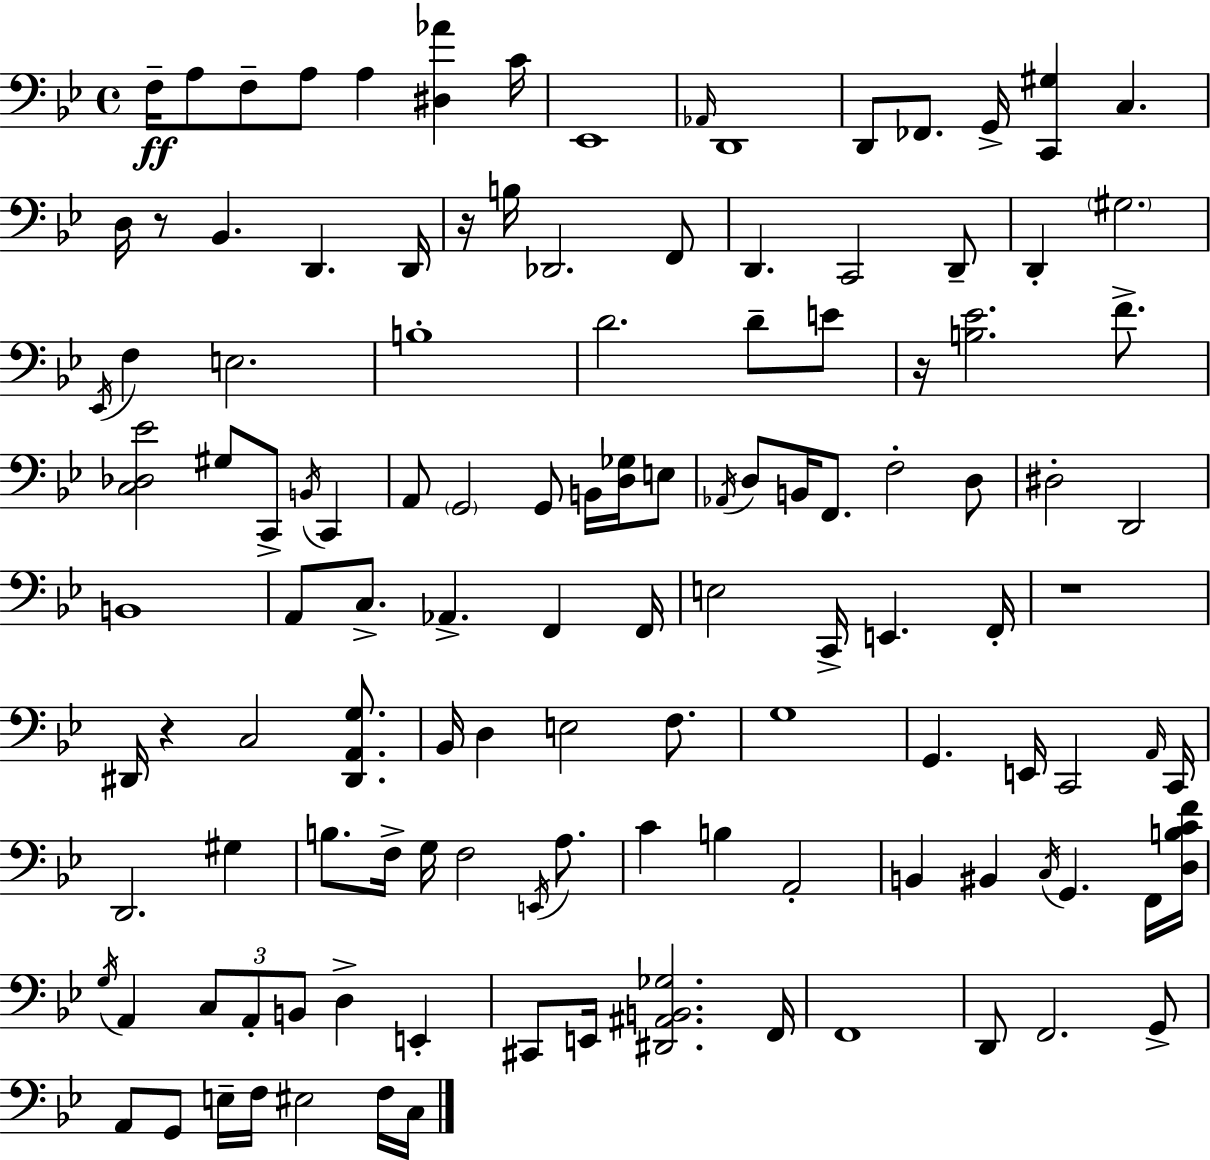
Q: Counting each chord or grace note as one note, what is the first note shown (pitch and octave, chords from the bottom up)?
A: F3